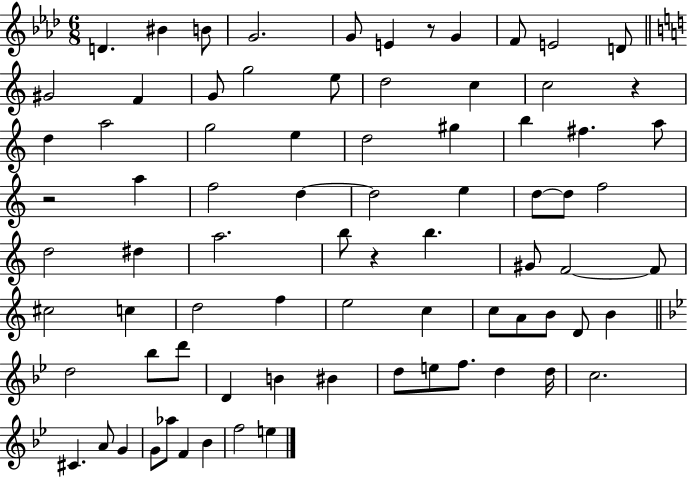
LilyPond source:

{
  \clef treble
  \numericTimeSignature
  \time 6/8
  \key aes \major
  d'4. bis'4 b'8 | g'2. | g'8 e'4 r8 g'4 | f'8 e'2 d'8 | \break \bar "||" \break \key c \major gis'2 f'4 | g'8 g''2 e''8 | d''2 c''4 | c''2 r4 | \break d''4 a''2 | g''2 e''4 | d''2 gis''4 | b''4 fis''4. a''8 | \break r2 a''4 | f''2 d''4~ | d''2 e''4 | d''8~ d''8 f''2 | \break d''2 dis''4 | a''2. | b''8 r4 b''4. | gis'8 f'2~ f'8 | \break cis''2 c''4 | d''2 f''4 | e''2 c''4 | c''8 a'8 b'8 d'8 b'4 | \break \bar "||" \break \key bes \major d''2 bes''8 d'''8 | d'4 b'4 bis'4 | d''8 e''8 f''8. d''4 d''16 | c''2. | \break cis'4. a'8 g'4 | g'8 aes''8 f'4 bes'4 | f''2 e''4 | \bar "|."
}